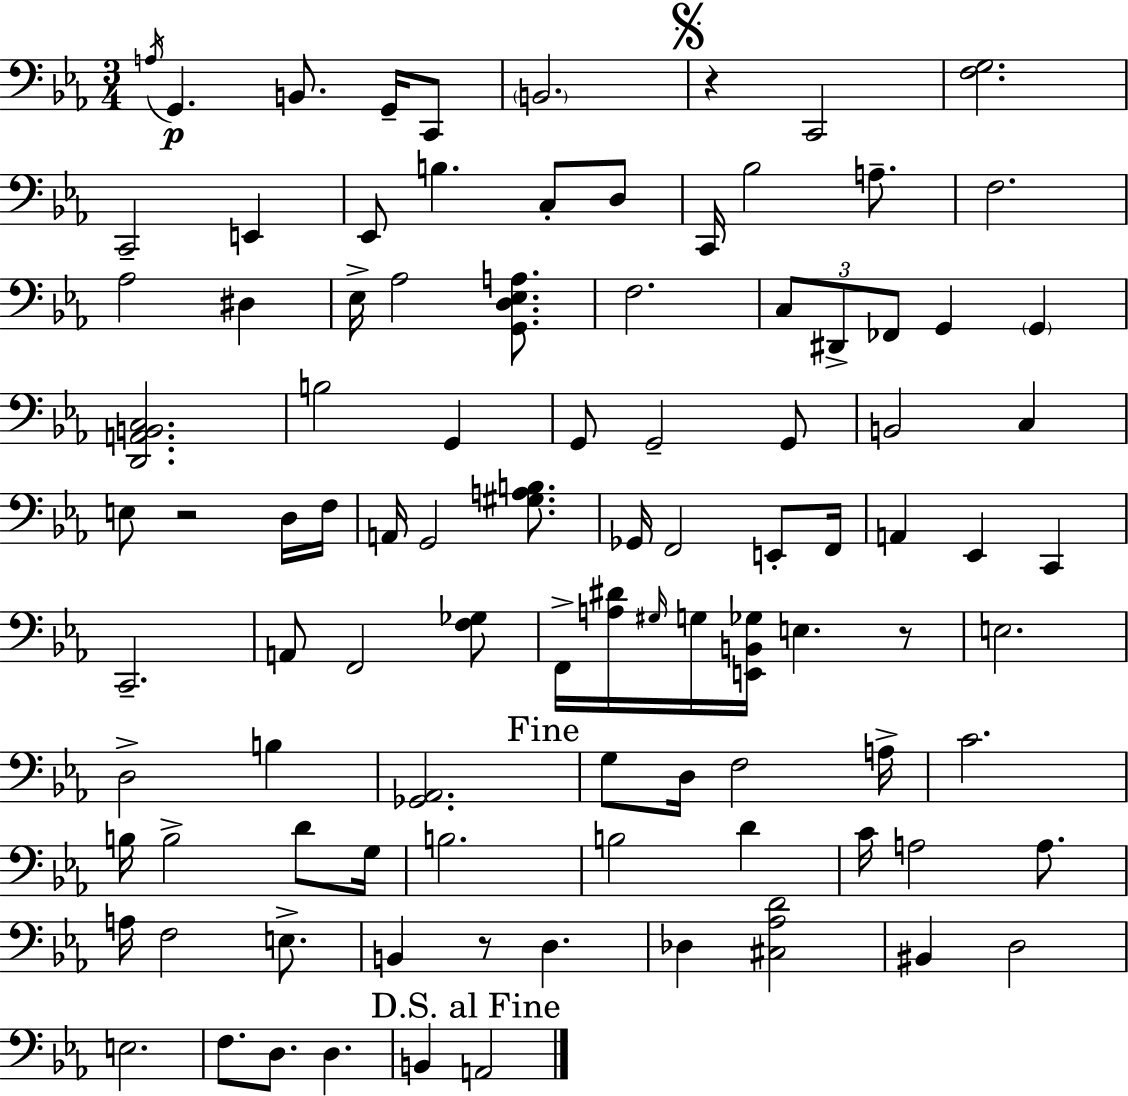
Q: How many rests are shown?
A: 4